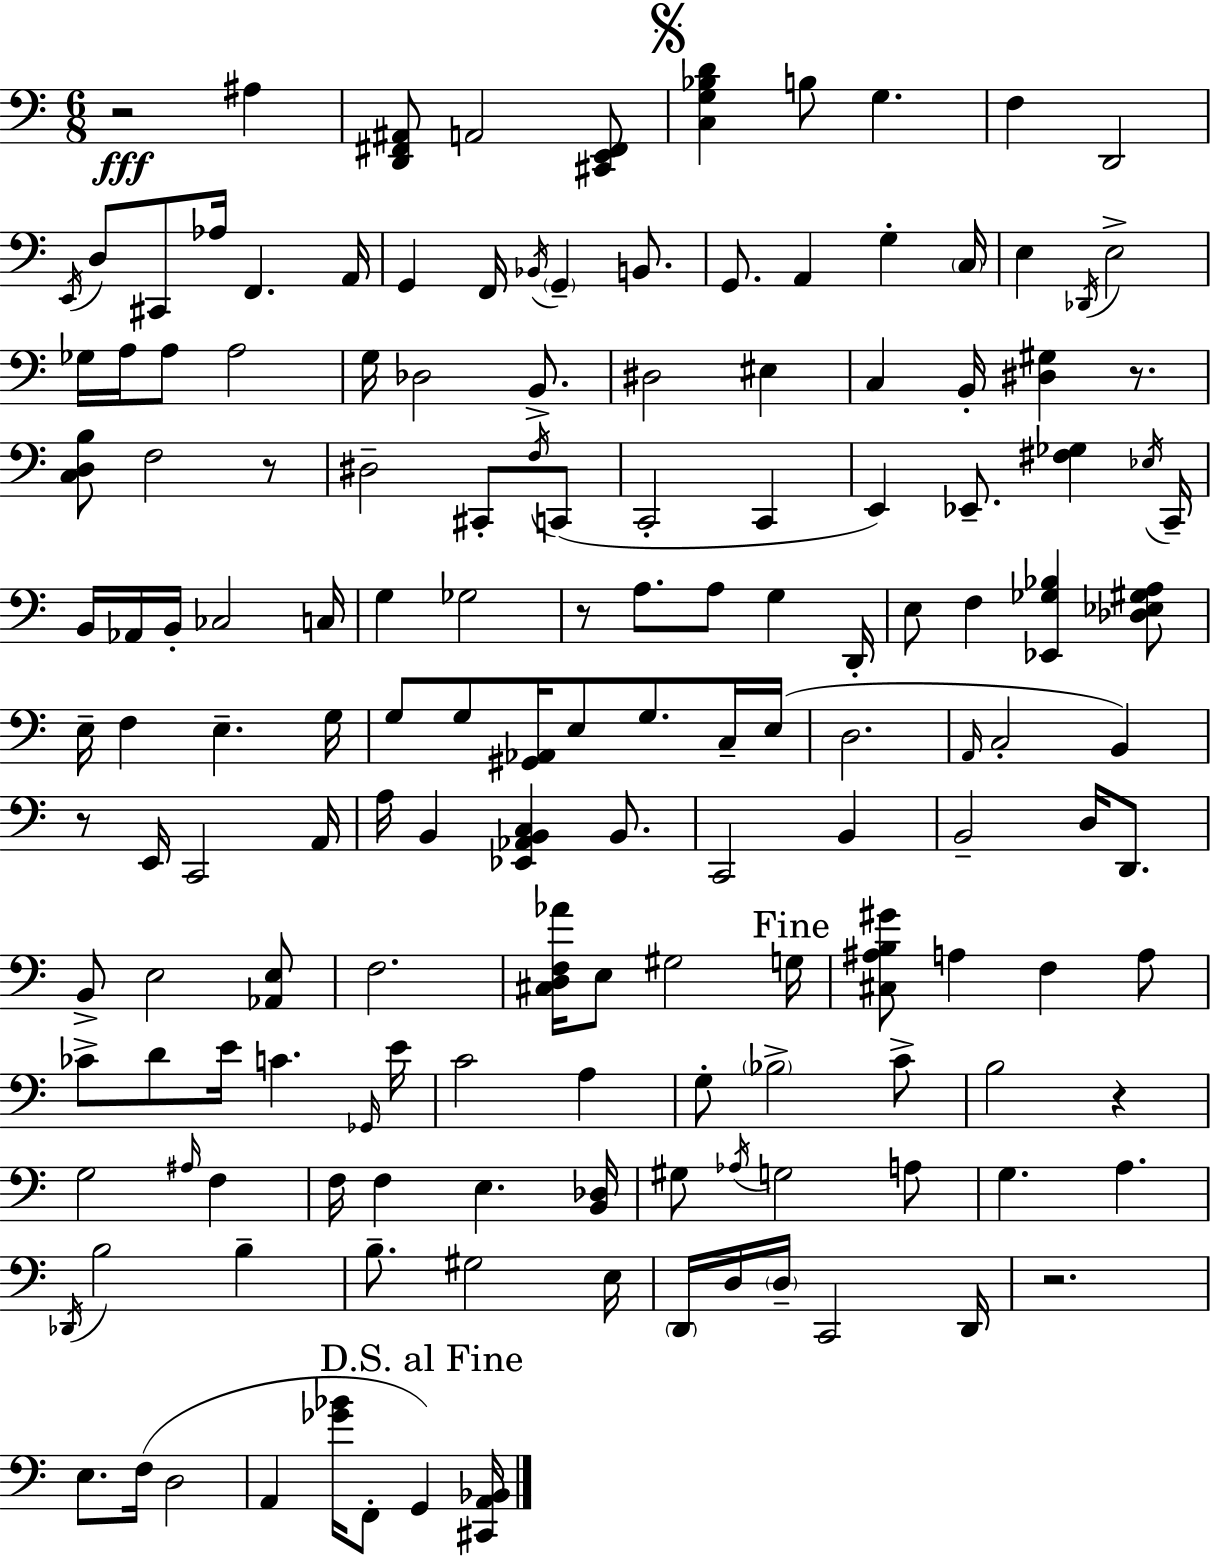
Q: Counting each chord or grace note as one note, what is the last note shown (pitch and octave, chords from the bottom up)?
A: [C#2,A2,Bb2]